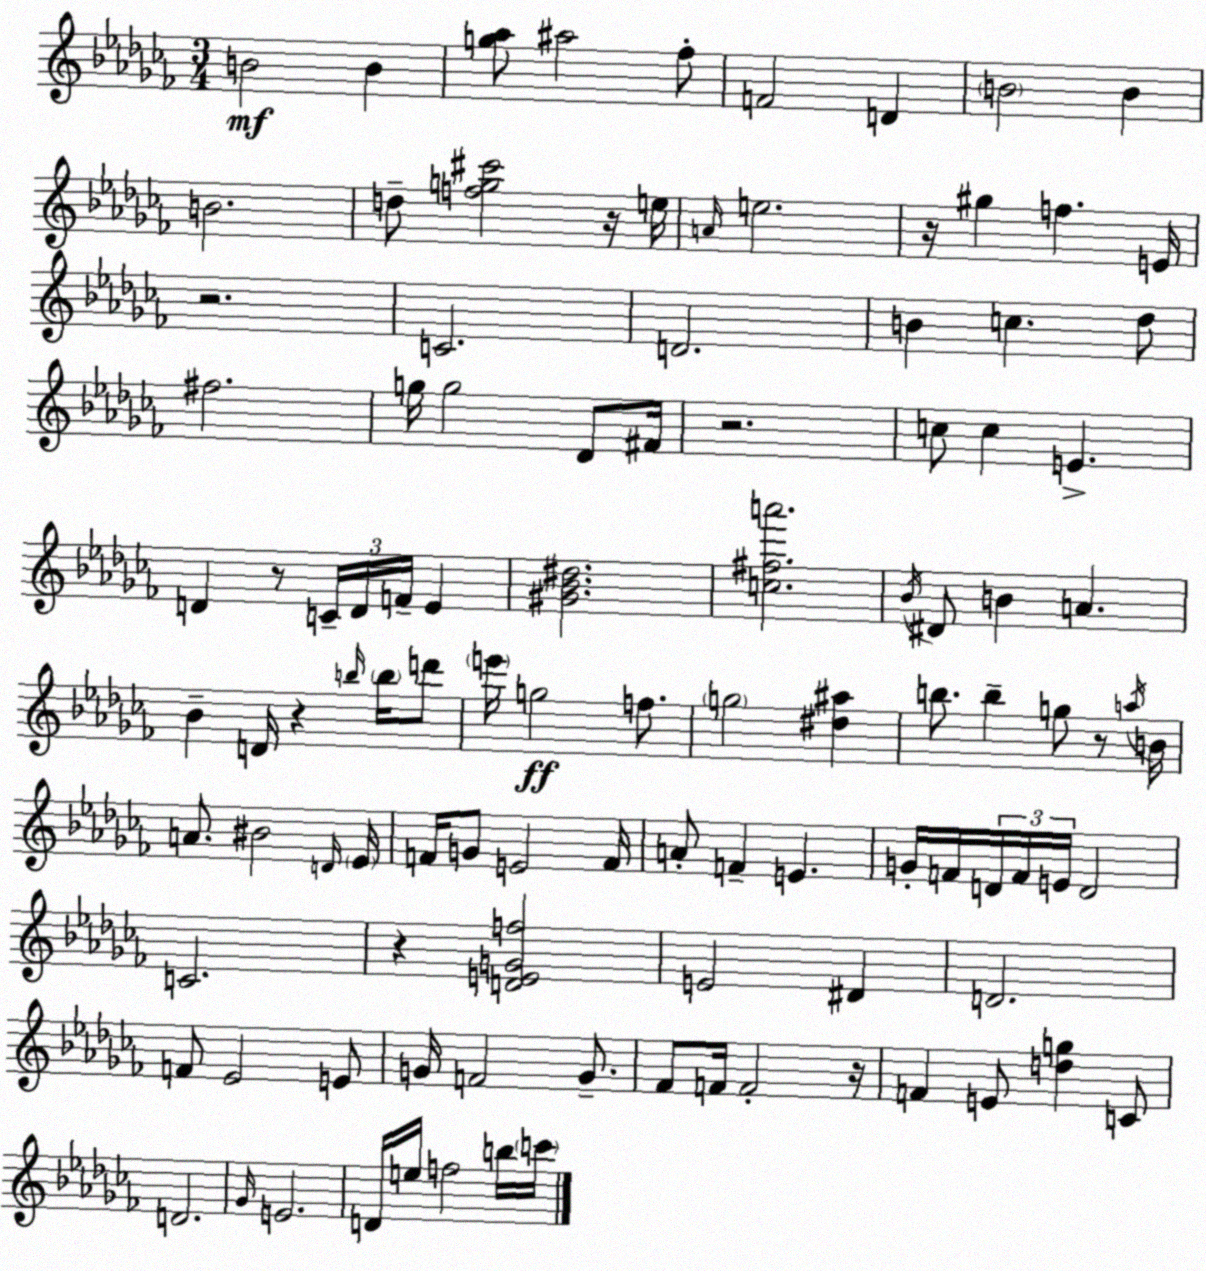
X:1
T:
M:3/4
L:1/8
K:Abm
!mf!=B4 =B2 | [=ga] ^a4 .f | =F4 =D2 | =B4 =B2 |
=B6 | !tenuto!=d [=f=g^c']4 z/2 =e/2 | {=A/2} =e6 | z/2 ^g2 =f3 =E/2 |
z6 | =C6 | =D6 | =B2 =c3 d |
^f6 | =g/2 =g4 D ^F/2 | z6 | =c =c2 !accent!=E3 |
=D2 z (3!tenuto!=C/2 =D/2 !tenuto!=F/2 E2 | [^GB^d]6 | [=c^f=a']6 | {/B/2} ^D =B2 =A3 |
!tenuto!B2 =D/2 z2 {=b/2} =b/2 =d' | =e'/2 !ff!=g4 =f3/2 | =g4 [^d^a]2 | =b3/2 !tenuto!=b2 =g z {/=a/2} =B/2 |
=A3/2 ^B4 {=D/2} E/2 | =F/2 =G =E4 =F/2 | .=A !tenuto!=F2 =E3 | .=G/2 =F/2 (3=D/2 =F/2 =E/2 =D4 |
=C6 | z2 [=D=E=G=f]4 | =E4 ^D2 | =D6 |
=F E4 =E | =G/2 =F4 !tenuto!=G3/2 | F =F/2 .=F4 z/2 | =F2 =E [=d=g]2 =C |
=D6 | {G/2} =E6 | =D/2 =e/2 =f4 =b/2 =c'/2 |]